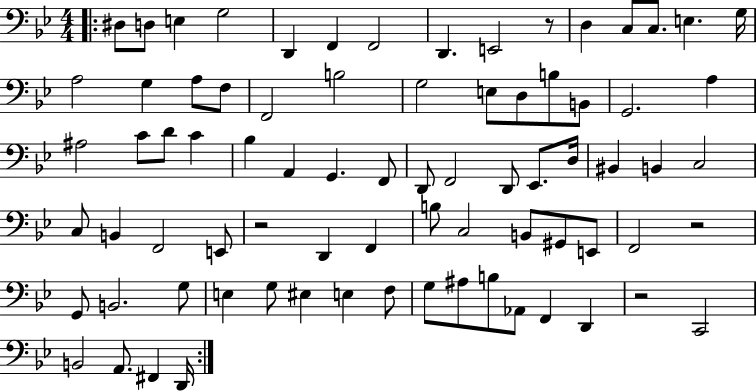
{
  \clef bass
  \numericTimeSignature
  \time 4/4
  \key bes \major
  \repeat volta 2 { \bar ".|:" dis8 d8 e4 g2 | d,4 f,4 f,2 | d,4. e,2 r8 | d4 c8 c8. e4. g16 | \break a2 g4 a8 f8 | f,2 b2 | g2 e8 d8 b8 b,8 | g,2. a4 | \break ais2 c'8 d'8 c'4 | bes4 a,4 g,4. f,8 | d,8 f,2 d,8 ees,8. d16 | bis,4 b,4 c2 | \break c8 b,4 f,2 e,8 | r2 d,4 f,4 | b8 c2 b,8 gis,8 e,8 | f,2 r2 | \break g,8 b,2. g8 | e4 g8 eis4 e4 f8 | g8 ais8 b8 aes,8 f,4 d,4 | r2 c,2 | \break b,2 a,8. fis,4 d,16 | }
}